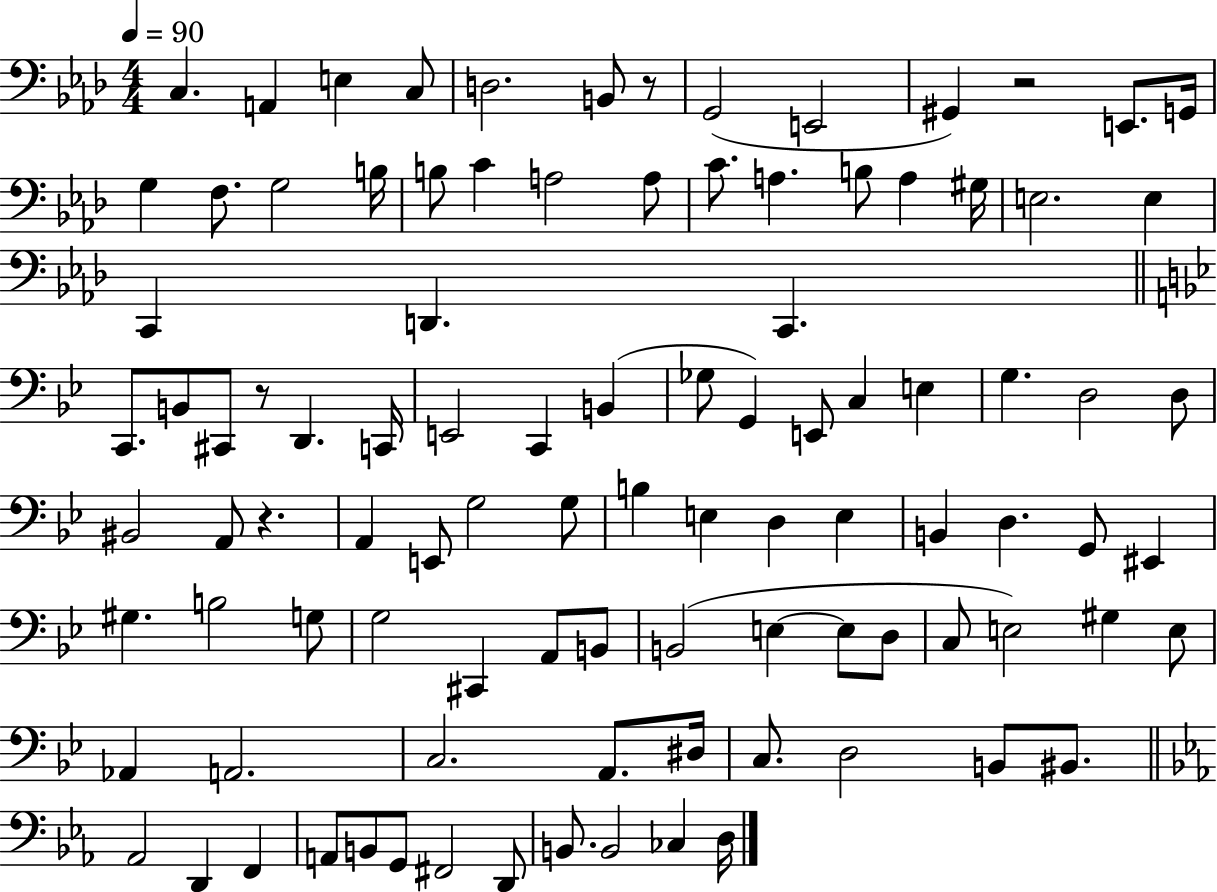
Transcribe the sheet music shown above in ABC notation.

X:1
T:
M:4/4
L:1/8
Q:1/4=90
K:Ab clef=bass
C,3 =A,,2 =E,2 C, | =D,6 =B,, z | (G,,4 =E,,4 | ^G,,2) z4 =E,,3/2 =G,,/2 |
G,2 F,3/2 G,4 =B,/2 | =B, C2 =A,4 =A, | C3/2 =A,3 =B, =A,2 ^G,/2 | =E,6 =E,2 |
C,,2 =D,,3 C,,3 ||
K:Gm clef=bass
C,,3/2 =B,, ^C,, z D,,3 =C,,/2 | =E,,4 C,,2 (=B,,2 | _G, =G,,2) =E,, C,2 =E,2 | G,3 D,4 D, |
^B,,4 A,, z3 | A,,2 =E,, G,4 G, | =B,2 =E,2 D,2 =E,2 | =B,,2 D,3 G,, ^E,,2 |
^G,3 =B,4 =G, | G,4 ^C,,2 A,, =B,, | (=B,,4 =E,2- =E, D, | C, =E,4) ^G,2 =E, |
_A,,2 =A,,6 | C,6 A,,3/2 ^D,/2 | C,3/2 D,4 =B,, ^B,,3/2 ||
K:Eb clef=bass
A,,4 D,,2 F,,2 | =A,, =B,, G,, ^F,,4 D,, | =B,,3/2 =B,,4 _C,2 D,/2 |]